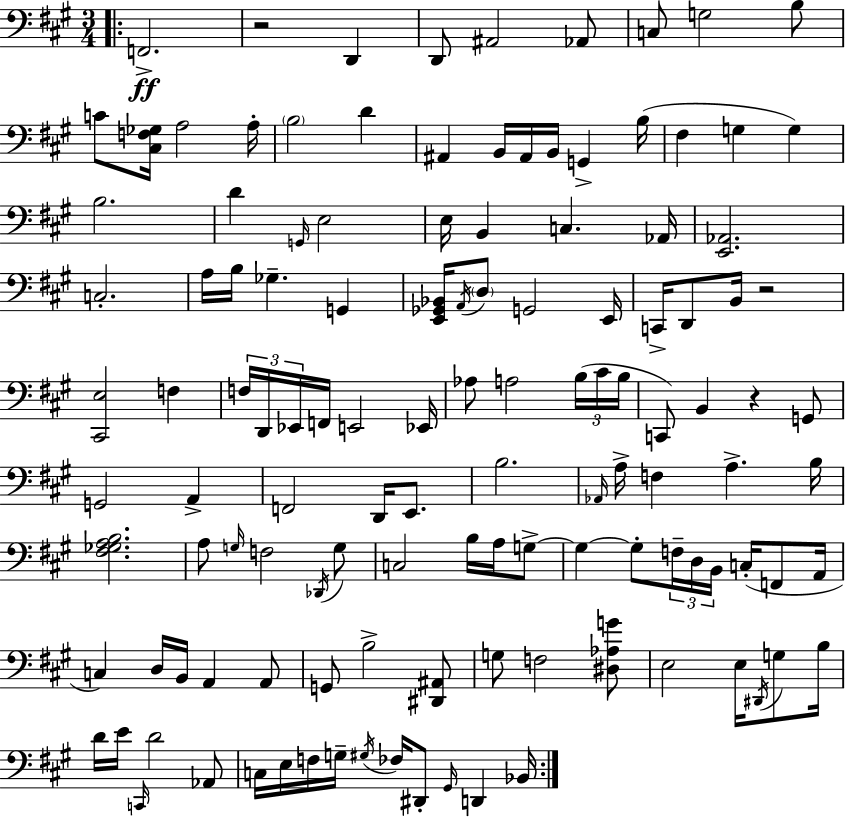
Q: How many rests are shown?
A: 3